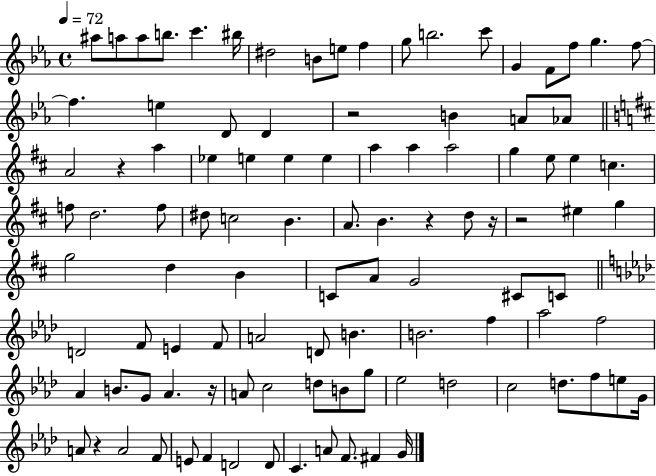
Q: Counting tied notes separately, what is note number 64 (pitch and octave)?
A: B4